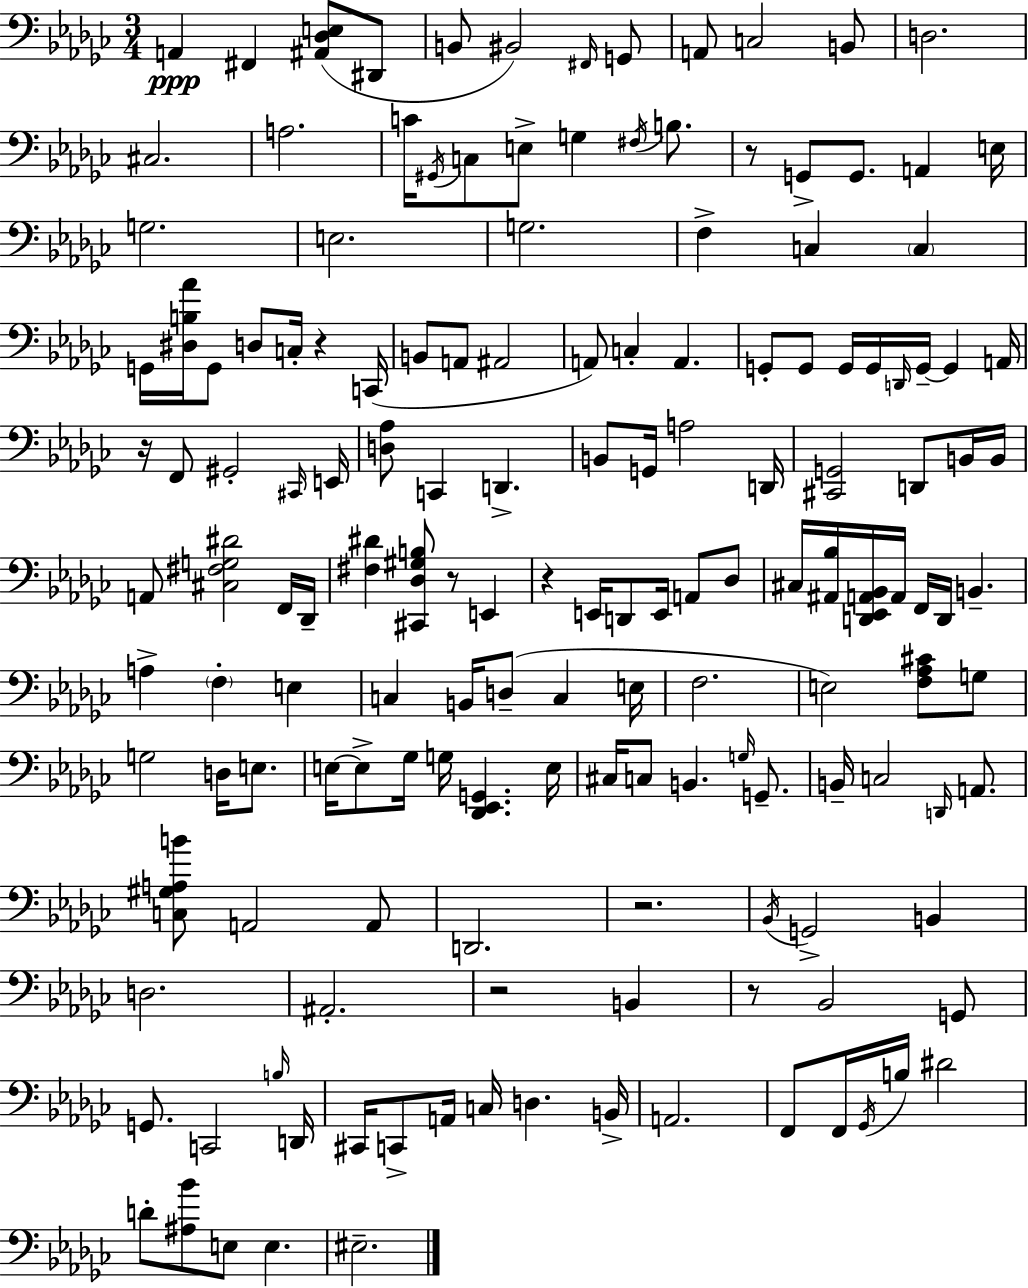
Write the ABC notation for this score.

X:1
T:
M:3/4
L:1/8
K:Ebm clef=bass
!ppp!=A,,2 ^F,,2 ([^A,,D,=E,] ^D,, | =B,, ^B,,4) {^F,,/2} =G,, | =A,, =C,4 =B,, | =D,6 |
^C,6 | =A,6 | =C/2 {/^G,,/2} =C, !accent!=E, =G,2 {/^F,/2} =B,3/2 | z !accent!=G,, =G,,3/2 =A,,2 =E,/2 |
=G,6 | =E,6 | =G,6 | !accent!F,2 =C,2 =C,2 |
=G,,/2 [^D,=B,A]/2 =G,, =D, .=C,/2 z2 (=C,,/2 | =B,, =A,, ^A,,4 | =A,,) .=C,2 =A,,3 | .=G,, =G,, =G,,/2 =G,,/2 {=D,,/2} !tenuto!=G,,/2- =G,,2 =A,,/2 |
z/2 F,, .^G,,4 {^C,,/2} =E,,/2 | [=D,A,] =C,,2 !accent!=D,,3 | =B,, =G,,/2 =A,4 =D,,/2 | [^C,,=G,,]4 =D,, =B,,/2 =B,,/2 |
=A,, [^C,^F,=G,^D]4 =F,,/2 !tenuto!_D,,/2 | [^F,^D]2 [^C,,_D,^G,=B,] z =E,,2 | z2 =E,,/2 =D,, =E,,/2 =A,, _D, | ^C,/2 [^A,,B,]/2 [=D,,E,,=A,,B,,]/2 =A,,/2 F,,/2 =D,,/2 !tenuto!=B,,3 |
!accent!=A,2 .F,2 =E,2 | =C,2 =B,,/2 (!tenuto!=D, =C,2 =E,/2 | F,6 | =E,4) [F,A,^C] =G, |
=G,4 =D,/2 =E,3/2 | =E,/2- !accent!=E, G,/2 =G,/2 [D,,_E,,=G,,]3 =E,/2 | ^C,/2 =C, =B,,3 {=G,/2} !tenuto!=G,,3/2 | !tenuto!=B,,/2 =C,4 {=D,,/2} =A,,3/2 |
[=C,^G,=A,=B] =A,,4 =A,, | =D,,6 | z6 | {/B,,/2} !accent!=G,,4 =B,,2 |
=D,6 | .^A,,6 | z4 =B,,2 | z B,,4 =G,, |
=G,,3/2 =C,,4 {=B,/2} =D,,/2 | ^C,,/2 !accent!=C,, =A,,/2 =C,/2 =D,3 !accent!=B,,/2 | =A,,6 | F,, F,,/2 {/G,,/2} =B,/2 ^D4 |
.=D [^A,B] =E, =E,3 | !tenuto!^E,6 |]